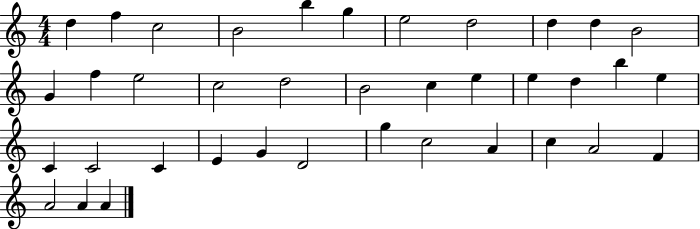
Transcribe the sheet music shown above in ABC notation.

X:1
T:
M:4/4
L:1/8
K:C
d2 f2 c4 | B4 b2 g2 | e4 d4 | d2 d2 B4 |
G2 f2 e4 | c4 d4 | B4 c2 e2 | e2 d2 b2 e2 |
C2 C4 C2 | E2 G2 D4 | g2 c4 A2 | c2 A4 F2 |
A4 A2 A2 |]